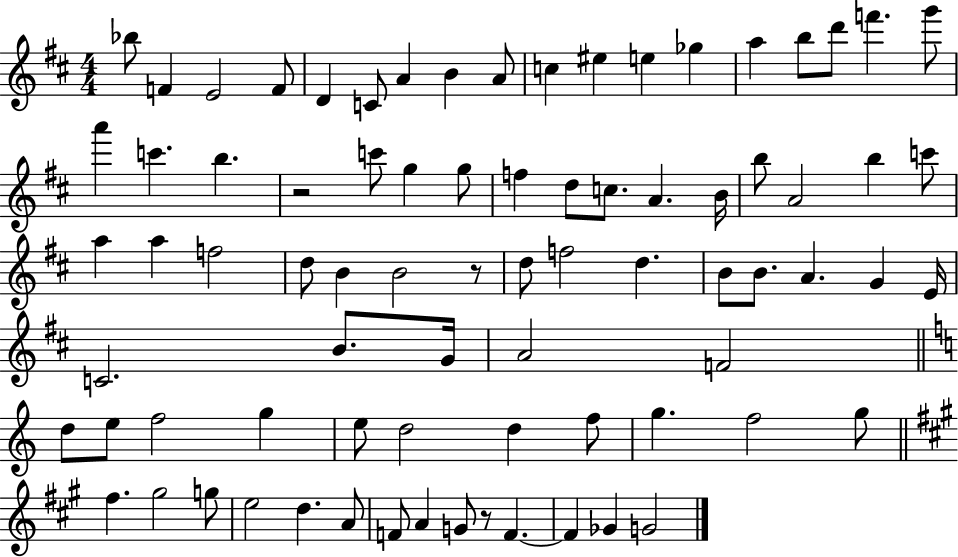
{
  \clef treble
  \numericTimeSignature
  \time 4/4
  \key d \major
  bes''8 f'4 e'2 f'8 | d'4 c'8 a'4 b'4 a'8 | c''4 eis''4 e''4 ges''4 | a''4 b''8 d'''8 f'''4. g'''8 | \break a'''4 c'''4. b''4. | r2 c'''8 g''4 g''8 | f''4 d''8 c''8. a'4. b'16 | b''8 a'2 b''4 c'''8 | \break a''4 a''4 f''2 | d''8 b'4 b'2 r8 | d''8 f''2 d''4. | b'8 b'8. a'4. g'4 e'16 | \break c'2. b'8. g'16 | a'2 f'2 | \bar "||" \break \key c \major d''8 e''8 f''2 g''4 | e''8 d''2 d''4 f''8 | g''4. f''2 g''8 | \bar "||" \break \key a \major fis''4. gis''2 g''8 | e''2 d''4. a'8 | f'8 a'4 g'8 r8 f'4.~ | f'4 ges'4 g'2 | \break \bar "|."
}